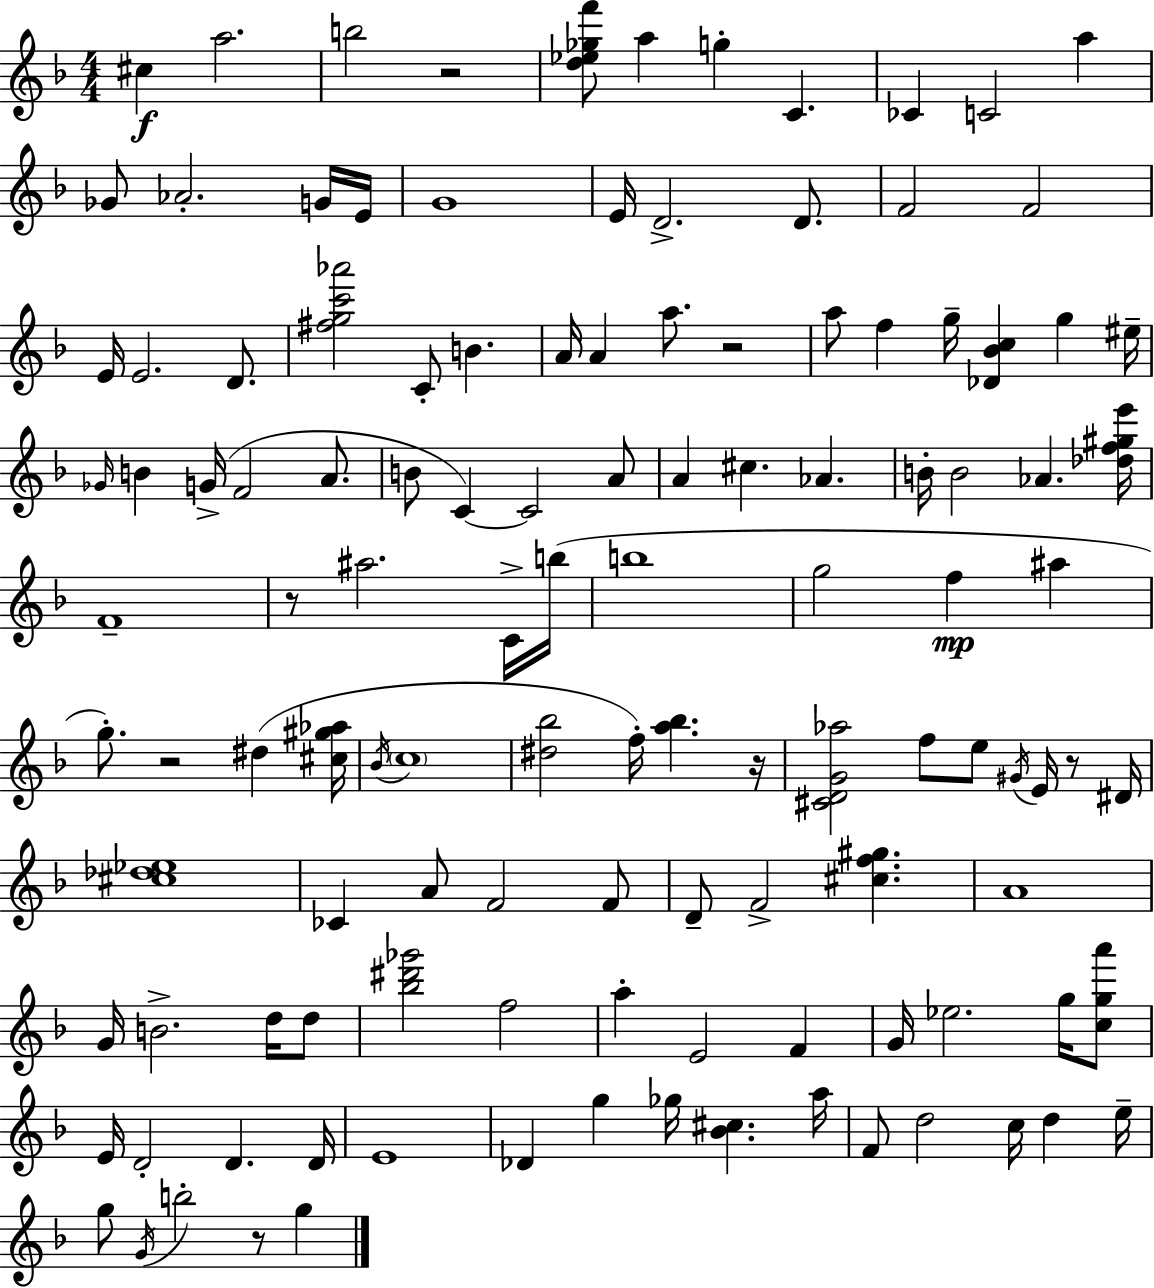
C#5/q A5/h. B5/h R/h [D5,Eb5,Gb5,F6]/e A5/q G5/q C4/q. Cb4/q C4/h A5/q Gb4/e Ab4/h. G4/s E4/s G4/w E4/s D4/h. D4/e. F4/h F4/h E4/s E4/h. D4/e. [F#5,G5,C6,Ab6]/h C4/e B4/q. A4/s A4/q A5/e. R/h A5/e F5/q G5/s [Db4,Bb4,C5]/q G5/q E#5/s {Gb4/s} B4/q G4/s F4/h A4/e. B4/e C4/q C4/h A4/e A4/q C#5/q. Ab4/q. B4/s B4/h Ab4/q. [Db5,F5,G#5,E6]/s F4/w R/e A#5/h. C4/s B5/s B5/w G5/h F5/q A#5/q G5/e. R/h D#5/q [C#5,G#5,Ab5]/s {Bb4/s} C5/w [D#5,Bb5]/h F5/s [A5,Bb5]/q. R/s [C#4,D4,G4,Ab5]/h F5/e E5/e {G#4/s} E4/s R/e D#4/s [C#5,Db5,Eb5]/w Cb4/q A4/e F4/h F4/e D4/e F4/h [C#5,F5,G#5]/q. A4/w G4/s B4/h. D5/s D5/e [Bb5,D#6,Gb6]/h F5/h A5/q E4/h F4/q G4/s Eb5/h. G5/s [C5,G5,A6]/e E4/s D4/h D4/q. D4/s E4/w Db4/q G5/q Gb5/s [Bb4,C#5]/q. A5/s F4/e D5/h C5/s D5/q E5/s G5/e {G4/s} B5/h R/e G5/q